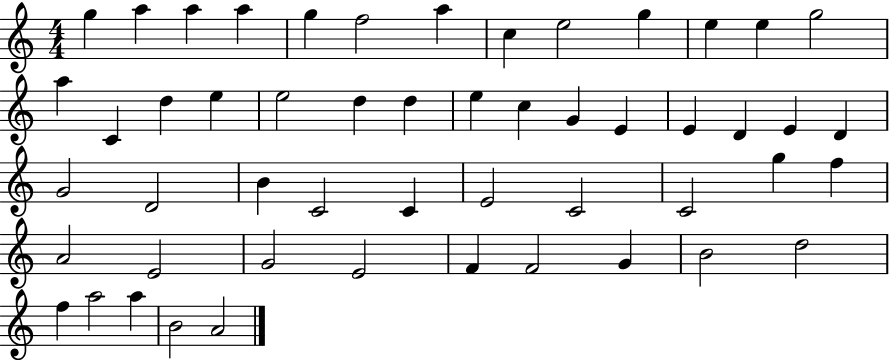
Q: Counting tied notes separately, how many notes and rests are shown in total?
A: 52